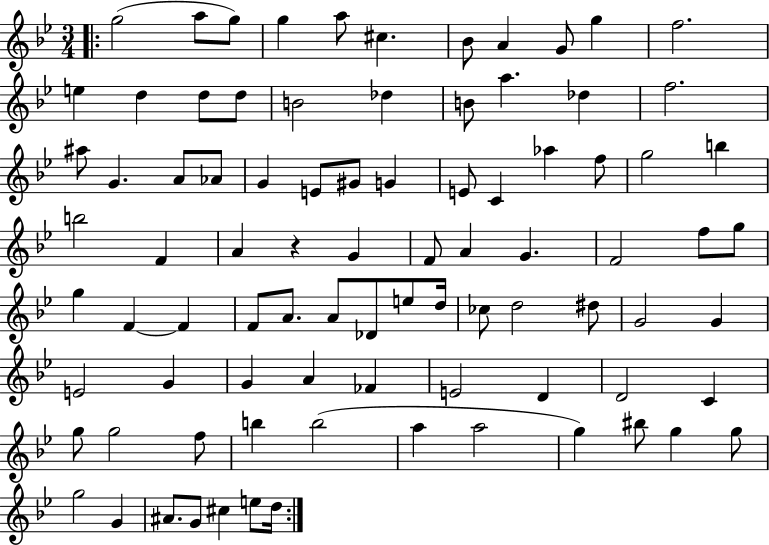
G5/h A5/e G5/e G5/q A5/e C#5/q. Bb4/e A4/q G4/e G5/q F5/h. E5/q D5/q D5/e D5/e B4/h Db5/q B4/e A5/q. Db5/q F5/h. A#5/e G4/q. A4/e Ab4/e G4/q E4/e G#4/e G4/q E4/e C4/q Ab5/q F5/e G5/h B5/q B5/h F4/q A4/q R/q G4/q F4/e A4/q G4/q. F4/h F5/e G5/e G5/q F4/q F4/q F4/e A4/e. A4/e Db4/e E5/e D5/s Cb5/e D5/h D#5/e G4/h G4/q E4/h G4/q G4/q A4/q Fb4/q E4/h D4/q D4/h C4/q G5/e G5/h F5/e B5/q B5/h A5/q A5/h G5/q B#5/e G5/q G5/e G5/h G4/q A#4/e. G4/e C#5/q E5/e D5/s